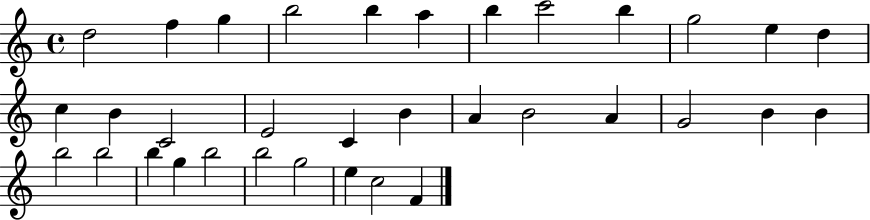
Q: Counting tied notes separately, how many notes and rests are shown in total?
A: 34